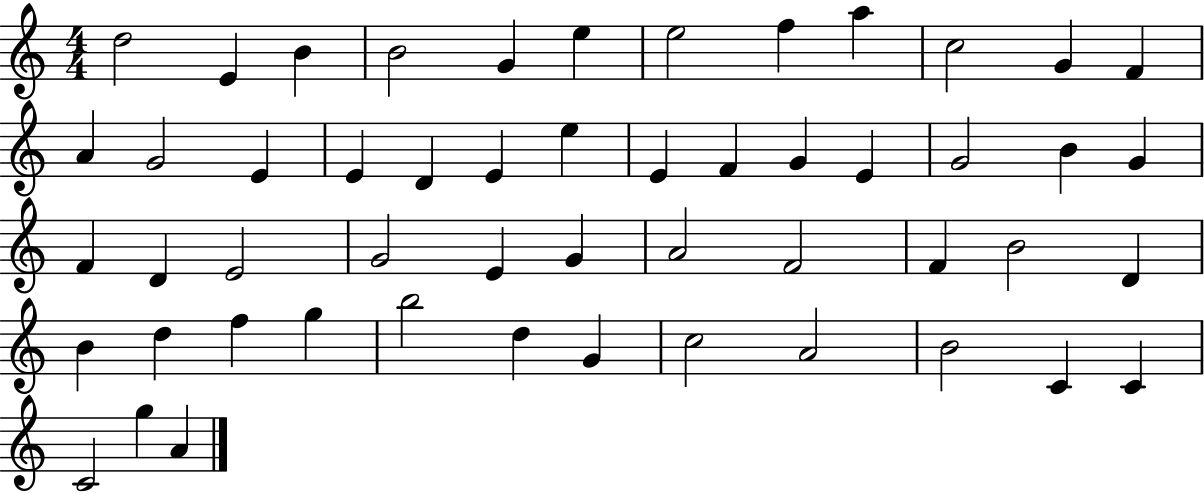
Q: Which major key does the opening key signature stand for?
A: C major